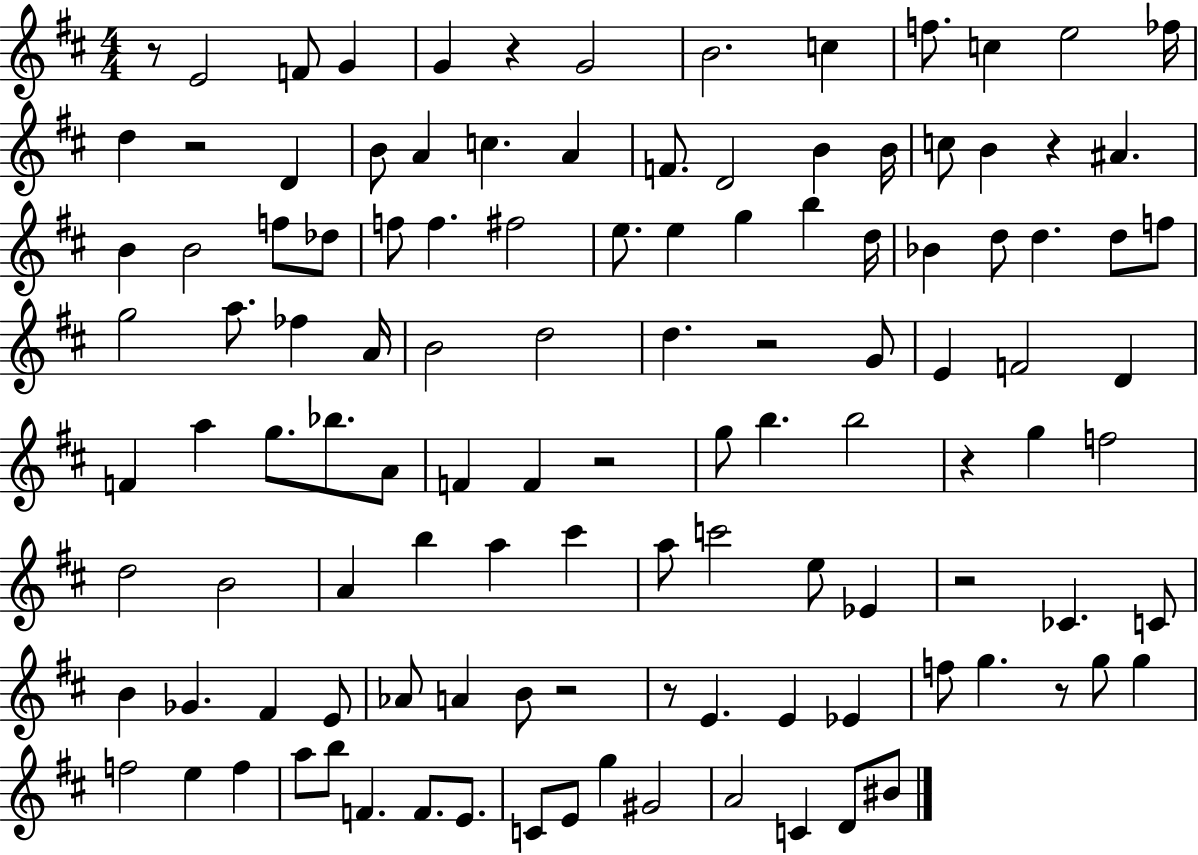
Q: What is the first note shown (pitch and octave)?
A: E4